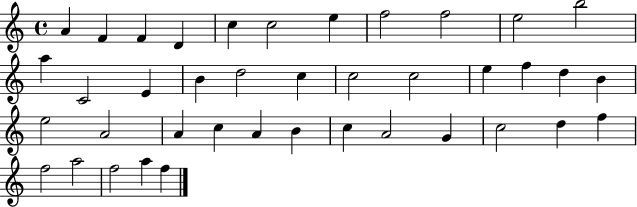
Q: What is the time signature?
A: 4/4